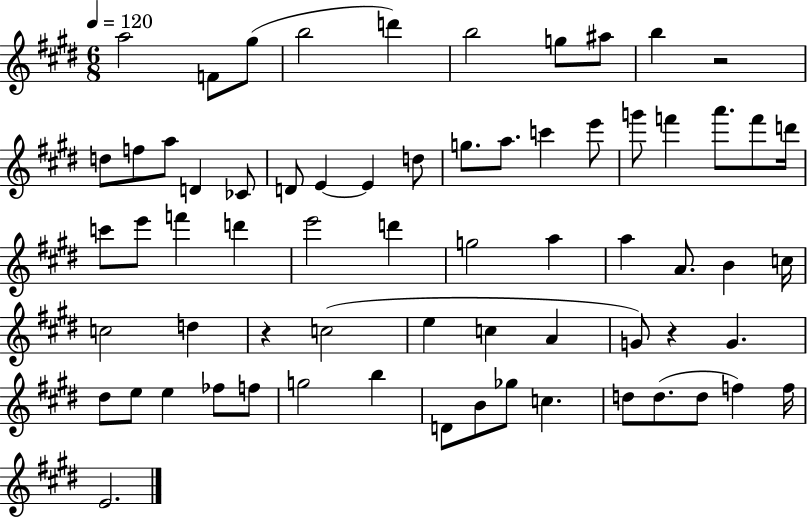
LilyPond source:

{
  \clef treble
  \numericTimeSignature
  \time 6/8
  \key e \major
  \tempo 4 = 120
  a''2 f'8 gis''8( | b''2 d'''4) | b''2 g''8 ais''8 | b''4 r2 | \break d''8 f''8 a''8 d'4 ces'8 | d'8 e'4~ e'4 d''8 | g''8. a''8. c'''4 e'''8 | g'''8 f'''4 a'''8. f'''8 d'''16 | \break c'''8 e'''8 f'''4 d'''4 | e'''2 d'''4 | g''2 a''4 | a''4 a'8. b'4 c''16 | \break c''2 d''4 | r4 c''2( | e''4 c''4 a'4 | g'8) r4 g'4. | \break dis''8 e''8 e''4 fes''8 f''8 | g''2 b''4 | d'8 b'8 ges''8 c''4. | d''8 d''8.( d''8 f''4) f''16 | \break e'2. | \bar "|."
}